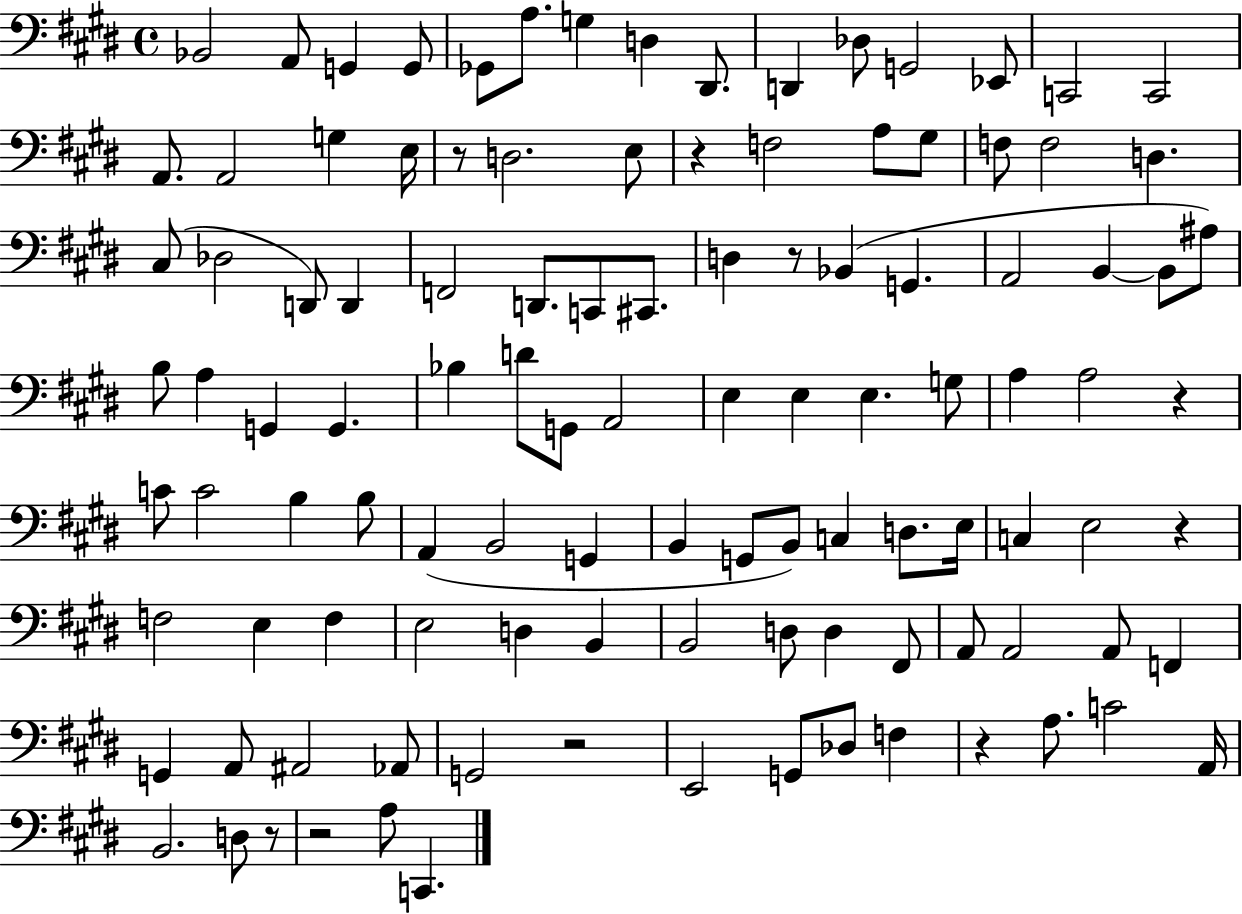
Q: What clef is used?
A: bass